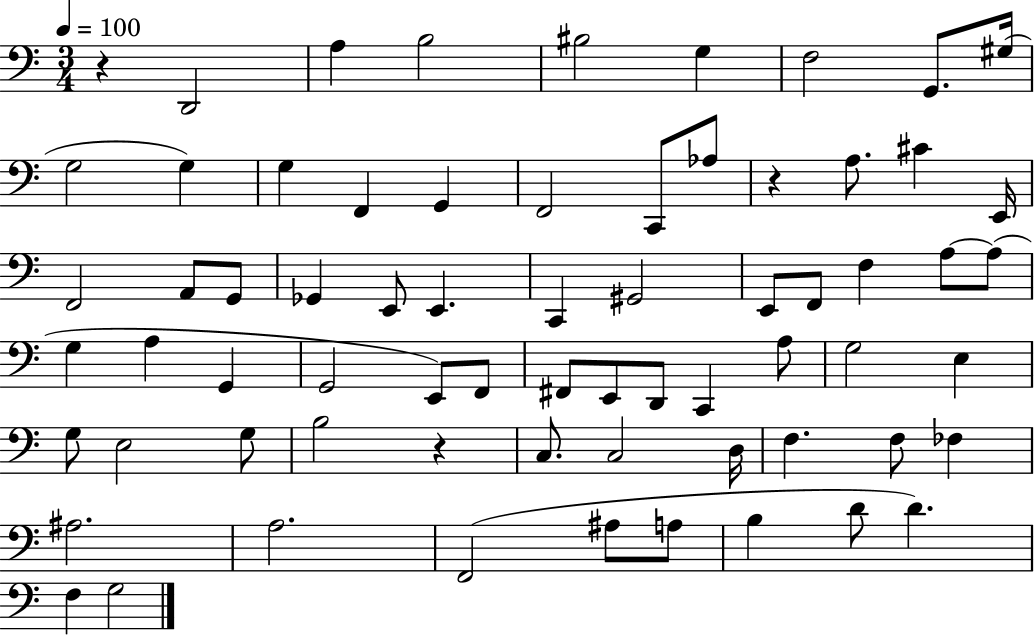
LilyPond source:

{
  \clef bass
  \numericTimeSignature
  \time 3/4
  \key c \major
  \tempo 4 = 100
  r4 d,2 | a4 b2 | bis2 g4 | f2 g,8. gis16( | \break g2 g4) | g4 f,4 g,4 | f,2 c,8 aes8 | r4 a8. cis'4 e,16 | \break f,2 a,8 g,8 | ges,4 e,8 e,4. | c,4 gis,2 | e,8 f,8 f4 a8~ a8( | \break g4 a4 g,4 | g,2 e,8) f,8 | fis,8 e,8 d,8 c,4 a8 | g2 e4 | \break g8 e2 g8 | b2 r4 | c8. c2 d16 | f4. f8 fes4 | \break ais2. | a2. | f,2( ais8 a8 | b4 d'8 d'4.) | \break f4 g2 | \bar "|."
}